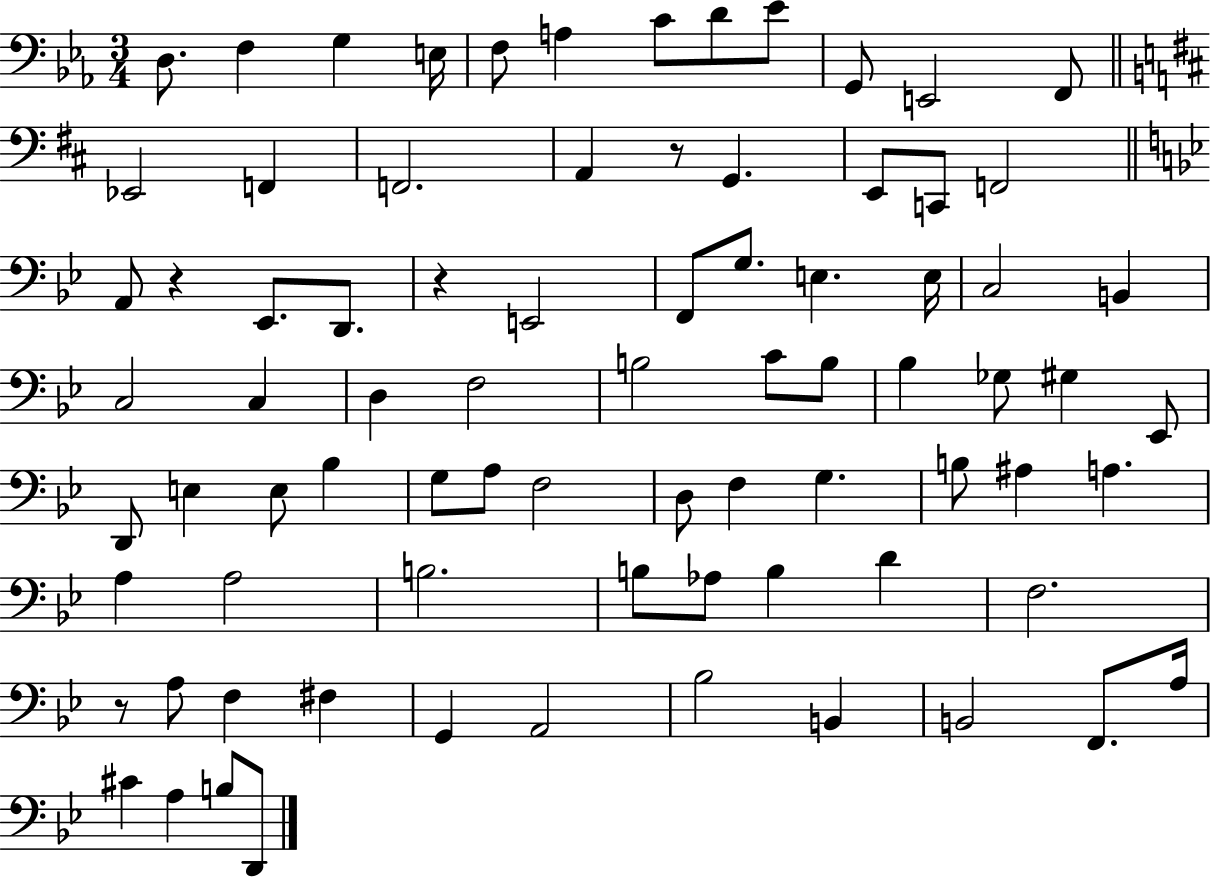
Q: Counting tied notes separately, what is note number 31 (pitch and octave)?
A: C3